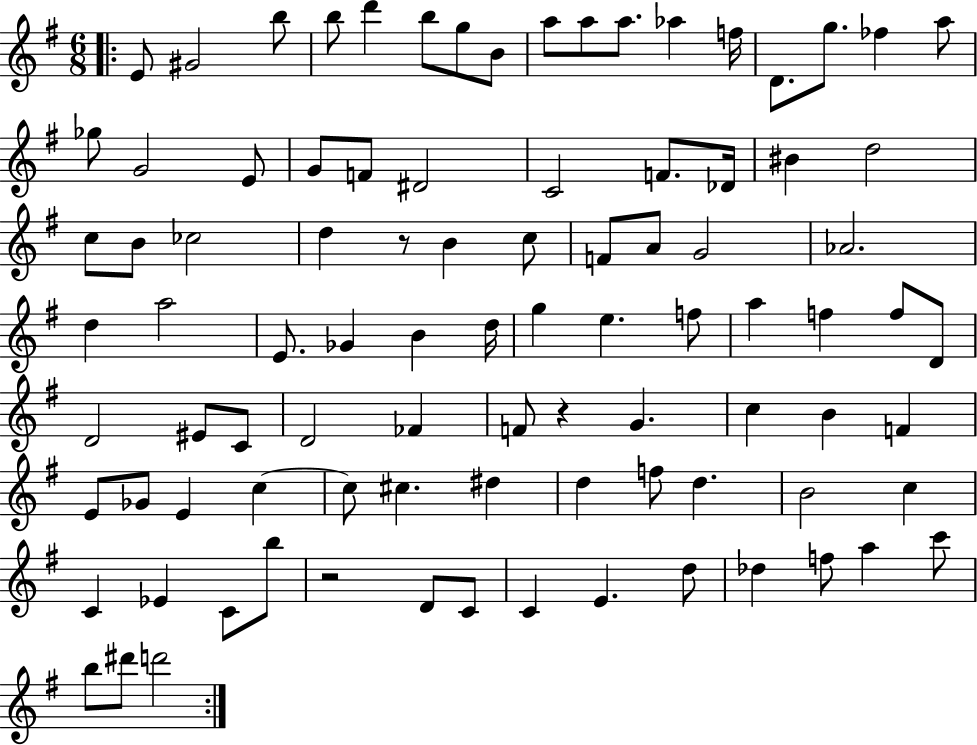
E4/e G#4/h B5/e B5/e D6/q B5/e G5/e B4/e A5/e A5/e A5/e. Ab5/q F5/s D4/e. G5/e. Fb5/q A5/e Gb5/e G4/h E4/e G4/e F4/e D#4/h C4/h F4/e. Db4/s B#4/q D5/h C5/e B4/e Cb5/h D5/q R/e B4/q C5/e F4/e A4/e G4/h Ab4/h. D5/q A5/h E4/e. Gb4/q B4/q D5/s G5/q E5/q. F5/e A5/q F5/q F5/e D4/e D4/h E#4/e C4/e D4/h Fb4/q F4/e R/q G4/q. C5/q B4/q F4/q E4/e Gb4/e E4/q C5/q C5/e C#5/q. D#5/q D5/q F5/e D5/q. B4/h C5/q C4/q Eb4/q C4/e B5/e R/h D4/e C4/e C4/q E4/q. D5/e Db5/q F5/e A5/q C6/e B5/e D#6/e D6/h